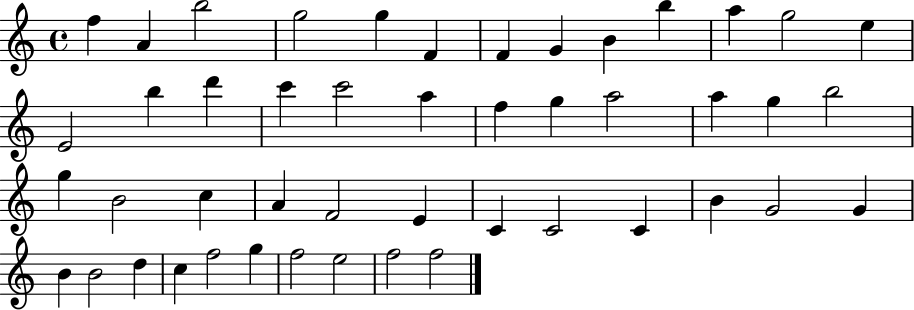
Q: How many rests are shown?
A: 0